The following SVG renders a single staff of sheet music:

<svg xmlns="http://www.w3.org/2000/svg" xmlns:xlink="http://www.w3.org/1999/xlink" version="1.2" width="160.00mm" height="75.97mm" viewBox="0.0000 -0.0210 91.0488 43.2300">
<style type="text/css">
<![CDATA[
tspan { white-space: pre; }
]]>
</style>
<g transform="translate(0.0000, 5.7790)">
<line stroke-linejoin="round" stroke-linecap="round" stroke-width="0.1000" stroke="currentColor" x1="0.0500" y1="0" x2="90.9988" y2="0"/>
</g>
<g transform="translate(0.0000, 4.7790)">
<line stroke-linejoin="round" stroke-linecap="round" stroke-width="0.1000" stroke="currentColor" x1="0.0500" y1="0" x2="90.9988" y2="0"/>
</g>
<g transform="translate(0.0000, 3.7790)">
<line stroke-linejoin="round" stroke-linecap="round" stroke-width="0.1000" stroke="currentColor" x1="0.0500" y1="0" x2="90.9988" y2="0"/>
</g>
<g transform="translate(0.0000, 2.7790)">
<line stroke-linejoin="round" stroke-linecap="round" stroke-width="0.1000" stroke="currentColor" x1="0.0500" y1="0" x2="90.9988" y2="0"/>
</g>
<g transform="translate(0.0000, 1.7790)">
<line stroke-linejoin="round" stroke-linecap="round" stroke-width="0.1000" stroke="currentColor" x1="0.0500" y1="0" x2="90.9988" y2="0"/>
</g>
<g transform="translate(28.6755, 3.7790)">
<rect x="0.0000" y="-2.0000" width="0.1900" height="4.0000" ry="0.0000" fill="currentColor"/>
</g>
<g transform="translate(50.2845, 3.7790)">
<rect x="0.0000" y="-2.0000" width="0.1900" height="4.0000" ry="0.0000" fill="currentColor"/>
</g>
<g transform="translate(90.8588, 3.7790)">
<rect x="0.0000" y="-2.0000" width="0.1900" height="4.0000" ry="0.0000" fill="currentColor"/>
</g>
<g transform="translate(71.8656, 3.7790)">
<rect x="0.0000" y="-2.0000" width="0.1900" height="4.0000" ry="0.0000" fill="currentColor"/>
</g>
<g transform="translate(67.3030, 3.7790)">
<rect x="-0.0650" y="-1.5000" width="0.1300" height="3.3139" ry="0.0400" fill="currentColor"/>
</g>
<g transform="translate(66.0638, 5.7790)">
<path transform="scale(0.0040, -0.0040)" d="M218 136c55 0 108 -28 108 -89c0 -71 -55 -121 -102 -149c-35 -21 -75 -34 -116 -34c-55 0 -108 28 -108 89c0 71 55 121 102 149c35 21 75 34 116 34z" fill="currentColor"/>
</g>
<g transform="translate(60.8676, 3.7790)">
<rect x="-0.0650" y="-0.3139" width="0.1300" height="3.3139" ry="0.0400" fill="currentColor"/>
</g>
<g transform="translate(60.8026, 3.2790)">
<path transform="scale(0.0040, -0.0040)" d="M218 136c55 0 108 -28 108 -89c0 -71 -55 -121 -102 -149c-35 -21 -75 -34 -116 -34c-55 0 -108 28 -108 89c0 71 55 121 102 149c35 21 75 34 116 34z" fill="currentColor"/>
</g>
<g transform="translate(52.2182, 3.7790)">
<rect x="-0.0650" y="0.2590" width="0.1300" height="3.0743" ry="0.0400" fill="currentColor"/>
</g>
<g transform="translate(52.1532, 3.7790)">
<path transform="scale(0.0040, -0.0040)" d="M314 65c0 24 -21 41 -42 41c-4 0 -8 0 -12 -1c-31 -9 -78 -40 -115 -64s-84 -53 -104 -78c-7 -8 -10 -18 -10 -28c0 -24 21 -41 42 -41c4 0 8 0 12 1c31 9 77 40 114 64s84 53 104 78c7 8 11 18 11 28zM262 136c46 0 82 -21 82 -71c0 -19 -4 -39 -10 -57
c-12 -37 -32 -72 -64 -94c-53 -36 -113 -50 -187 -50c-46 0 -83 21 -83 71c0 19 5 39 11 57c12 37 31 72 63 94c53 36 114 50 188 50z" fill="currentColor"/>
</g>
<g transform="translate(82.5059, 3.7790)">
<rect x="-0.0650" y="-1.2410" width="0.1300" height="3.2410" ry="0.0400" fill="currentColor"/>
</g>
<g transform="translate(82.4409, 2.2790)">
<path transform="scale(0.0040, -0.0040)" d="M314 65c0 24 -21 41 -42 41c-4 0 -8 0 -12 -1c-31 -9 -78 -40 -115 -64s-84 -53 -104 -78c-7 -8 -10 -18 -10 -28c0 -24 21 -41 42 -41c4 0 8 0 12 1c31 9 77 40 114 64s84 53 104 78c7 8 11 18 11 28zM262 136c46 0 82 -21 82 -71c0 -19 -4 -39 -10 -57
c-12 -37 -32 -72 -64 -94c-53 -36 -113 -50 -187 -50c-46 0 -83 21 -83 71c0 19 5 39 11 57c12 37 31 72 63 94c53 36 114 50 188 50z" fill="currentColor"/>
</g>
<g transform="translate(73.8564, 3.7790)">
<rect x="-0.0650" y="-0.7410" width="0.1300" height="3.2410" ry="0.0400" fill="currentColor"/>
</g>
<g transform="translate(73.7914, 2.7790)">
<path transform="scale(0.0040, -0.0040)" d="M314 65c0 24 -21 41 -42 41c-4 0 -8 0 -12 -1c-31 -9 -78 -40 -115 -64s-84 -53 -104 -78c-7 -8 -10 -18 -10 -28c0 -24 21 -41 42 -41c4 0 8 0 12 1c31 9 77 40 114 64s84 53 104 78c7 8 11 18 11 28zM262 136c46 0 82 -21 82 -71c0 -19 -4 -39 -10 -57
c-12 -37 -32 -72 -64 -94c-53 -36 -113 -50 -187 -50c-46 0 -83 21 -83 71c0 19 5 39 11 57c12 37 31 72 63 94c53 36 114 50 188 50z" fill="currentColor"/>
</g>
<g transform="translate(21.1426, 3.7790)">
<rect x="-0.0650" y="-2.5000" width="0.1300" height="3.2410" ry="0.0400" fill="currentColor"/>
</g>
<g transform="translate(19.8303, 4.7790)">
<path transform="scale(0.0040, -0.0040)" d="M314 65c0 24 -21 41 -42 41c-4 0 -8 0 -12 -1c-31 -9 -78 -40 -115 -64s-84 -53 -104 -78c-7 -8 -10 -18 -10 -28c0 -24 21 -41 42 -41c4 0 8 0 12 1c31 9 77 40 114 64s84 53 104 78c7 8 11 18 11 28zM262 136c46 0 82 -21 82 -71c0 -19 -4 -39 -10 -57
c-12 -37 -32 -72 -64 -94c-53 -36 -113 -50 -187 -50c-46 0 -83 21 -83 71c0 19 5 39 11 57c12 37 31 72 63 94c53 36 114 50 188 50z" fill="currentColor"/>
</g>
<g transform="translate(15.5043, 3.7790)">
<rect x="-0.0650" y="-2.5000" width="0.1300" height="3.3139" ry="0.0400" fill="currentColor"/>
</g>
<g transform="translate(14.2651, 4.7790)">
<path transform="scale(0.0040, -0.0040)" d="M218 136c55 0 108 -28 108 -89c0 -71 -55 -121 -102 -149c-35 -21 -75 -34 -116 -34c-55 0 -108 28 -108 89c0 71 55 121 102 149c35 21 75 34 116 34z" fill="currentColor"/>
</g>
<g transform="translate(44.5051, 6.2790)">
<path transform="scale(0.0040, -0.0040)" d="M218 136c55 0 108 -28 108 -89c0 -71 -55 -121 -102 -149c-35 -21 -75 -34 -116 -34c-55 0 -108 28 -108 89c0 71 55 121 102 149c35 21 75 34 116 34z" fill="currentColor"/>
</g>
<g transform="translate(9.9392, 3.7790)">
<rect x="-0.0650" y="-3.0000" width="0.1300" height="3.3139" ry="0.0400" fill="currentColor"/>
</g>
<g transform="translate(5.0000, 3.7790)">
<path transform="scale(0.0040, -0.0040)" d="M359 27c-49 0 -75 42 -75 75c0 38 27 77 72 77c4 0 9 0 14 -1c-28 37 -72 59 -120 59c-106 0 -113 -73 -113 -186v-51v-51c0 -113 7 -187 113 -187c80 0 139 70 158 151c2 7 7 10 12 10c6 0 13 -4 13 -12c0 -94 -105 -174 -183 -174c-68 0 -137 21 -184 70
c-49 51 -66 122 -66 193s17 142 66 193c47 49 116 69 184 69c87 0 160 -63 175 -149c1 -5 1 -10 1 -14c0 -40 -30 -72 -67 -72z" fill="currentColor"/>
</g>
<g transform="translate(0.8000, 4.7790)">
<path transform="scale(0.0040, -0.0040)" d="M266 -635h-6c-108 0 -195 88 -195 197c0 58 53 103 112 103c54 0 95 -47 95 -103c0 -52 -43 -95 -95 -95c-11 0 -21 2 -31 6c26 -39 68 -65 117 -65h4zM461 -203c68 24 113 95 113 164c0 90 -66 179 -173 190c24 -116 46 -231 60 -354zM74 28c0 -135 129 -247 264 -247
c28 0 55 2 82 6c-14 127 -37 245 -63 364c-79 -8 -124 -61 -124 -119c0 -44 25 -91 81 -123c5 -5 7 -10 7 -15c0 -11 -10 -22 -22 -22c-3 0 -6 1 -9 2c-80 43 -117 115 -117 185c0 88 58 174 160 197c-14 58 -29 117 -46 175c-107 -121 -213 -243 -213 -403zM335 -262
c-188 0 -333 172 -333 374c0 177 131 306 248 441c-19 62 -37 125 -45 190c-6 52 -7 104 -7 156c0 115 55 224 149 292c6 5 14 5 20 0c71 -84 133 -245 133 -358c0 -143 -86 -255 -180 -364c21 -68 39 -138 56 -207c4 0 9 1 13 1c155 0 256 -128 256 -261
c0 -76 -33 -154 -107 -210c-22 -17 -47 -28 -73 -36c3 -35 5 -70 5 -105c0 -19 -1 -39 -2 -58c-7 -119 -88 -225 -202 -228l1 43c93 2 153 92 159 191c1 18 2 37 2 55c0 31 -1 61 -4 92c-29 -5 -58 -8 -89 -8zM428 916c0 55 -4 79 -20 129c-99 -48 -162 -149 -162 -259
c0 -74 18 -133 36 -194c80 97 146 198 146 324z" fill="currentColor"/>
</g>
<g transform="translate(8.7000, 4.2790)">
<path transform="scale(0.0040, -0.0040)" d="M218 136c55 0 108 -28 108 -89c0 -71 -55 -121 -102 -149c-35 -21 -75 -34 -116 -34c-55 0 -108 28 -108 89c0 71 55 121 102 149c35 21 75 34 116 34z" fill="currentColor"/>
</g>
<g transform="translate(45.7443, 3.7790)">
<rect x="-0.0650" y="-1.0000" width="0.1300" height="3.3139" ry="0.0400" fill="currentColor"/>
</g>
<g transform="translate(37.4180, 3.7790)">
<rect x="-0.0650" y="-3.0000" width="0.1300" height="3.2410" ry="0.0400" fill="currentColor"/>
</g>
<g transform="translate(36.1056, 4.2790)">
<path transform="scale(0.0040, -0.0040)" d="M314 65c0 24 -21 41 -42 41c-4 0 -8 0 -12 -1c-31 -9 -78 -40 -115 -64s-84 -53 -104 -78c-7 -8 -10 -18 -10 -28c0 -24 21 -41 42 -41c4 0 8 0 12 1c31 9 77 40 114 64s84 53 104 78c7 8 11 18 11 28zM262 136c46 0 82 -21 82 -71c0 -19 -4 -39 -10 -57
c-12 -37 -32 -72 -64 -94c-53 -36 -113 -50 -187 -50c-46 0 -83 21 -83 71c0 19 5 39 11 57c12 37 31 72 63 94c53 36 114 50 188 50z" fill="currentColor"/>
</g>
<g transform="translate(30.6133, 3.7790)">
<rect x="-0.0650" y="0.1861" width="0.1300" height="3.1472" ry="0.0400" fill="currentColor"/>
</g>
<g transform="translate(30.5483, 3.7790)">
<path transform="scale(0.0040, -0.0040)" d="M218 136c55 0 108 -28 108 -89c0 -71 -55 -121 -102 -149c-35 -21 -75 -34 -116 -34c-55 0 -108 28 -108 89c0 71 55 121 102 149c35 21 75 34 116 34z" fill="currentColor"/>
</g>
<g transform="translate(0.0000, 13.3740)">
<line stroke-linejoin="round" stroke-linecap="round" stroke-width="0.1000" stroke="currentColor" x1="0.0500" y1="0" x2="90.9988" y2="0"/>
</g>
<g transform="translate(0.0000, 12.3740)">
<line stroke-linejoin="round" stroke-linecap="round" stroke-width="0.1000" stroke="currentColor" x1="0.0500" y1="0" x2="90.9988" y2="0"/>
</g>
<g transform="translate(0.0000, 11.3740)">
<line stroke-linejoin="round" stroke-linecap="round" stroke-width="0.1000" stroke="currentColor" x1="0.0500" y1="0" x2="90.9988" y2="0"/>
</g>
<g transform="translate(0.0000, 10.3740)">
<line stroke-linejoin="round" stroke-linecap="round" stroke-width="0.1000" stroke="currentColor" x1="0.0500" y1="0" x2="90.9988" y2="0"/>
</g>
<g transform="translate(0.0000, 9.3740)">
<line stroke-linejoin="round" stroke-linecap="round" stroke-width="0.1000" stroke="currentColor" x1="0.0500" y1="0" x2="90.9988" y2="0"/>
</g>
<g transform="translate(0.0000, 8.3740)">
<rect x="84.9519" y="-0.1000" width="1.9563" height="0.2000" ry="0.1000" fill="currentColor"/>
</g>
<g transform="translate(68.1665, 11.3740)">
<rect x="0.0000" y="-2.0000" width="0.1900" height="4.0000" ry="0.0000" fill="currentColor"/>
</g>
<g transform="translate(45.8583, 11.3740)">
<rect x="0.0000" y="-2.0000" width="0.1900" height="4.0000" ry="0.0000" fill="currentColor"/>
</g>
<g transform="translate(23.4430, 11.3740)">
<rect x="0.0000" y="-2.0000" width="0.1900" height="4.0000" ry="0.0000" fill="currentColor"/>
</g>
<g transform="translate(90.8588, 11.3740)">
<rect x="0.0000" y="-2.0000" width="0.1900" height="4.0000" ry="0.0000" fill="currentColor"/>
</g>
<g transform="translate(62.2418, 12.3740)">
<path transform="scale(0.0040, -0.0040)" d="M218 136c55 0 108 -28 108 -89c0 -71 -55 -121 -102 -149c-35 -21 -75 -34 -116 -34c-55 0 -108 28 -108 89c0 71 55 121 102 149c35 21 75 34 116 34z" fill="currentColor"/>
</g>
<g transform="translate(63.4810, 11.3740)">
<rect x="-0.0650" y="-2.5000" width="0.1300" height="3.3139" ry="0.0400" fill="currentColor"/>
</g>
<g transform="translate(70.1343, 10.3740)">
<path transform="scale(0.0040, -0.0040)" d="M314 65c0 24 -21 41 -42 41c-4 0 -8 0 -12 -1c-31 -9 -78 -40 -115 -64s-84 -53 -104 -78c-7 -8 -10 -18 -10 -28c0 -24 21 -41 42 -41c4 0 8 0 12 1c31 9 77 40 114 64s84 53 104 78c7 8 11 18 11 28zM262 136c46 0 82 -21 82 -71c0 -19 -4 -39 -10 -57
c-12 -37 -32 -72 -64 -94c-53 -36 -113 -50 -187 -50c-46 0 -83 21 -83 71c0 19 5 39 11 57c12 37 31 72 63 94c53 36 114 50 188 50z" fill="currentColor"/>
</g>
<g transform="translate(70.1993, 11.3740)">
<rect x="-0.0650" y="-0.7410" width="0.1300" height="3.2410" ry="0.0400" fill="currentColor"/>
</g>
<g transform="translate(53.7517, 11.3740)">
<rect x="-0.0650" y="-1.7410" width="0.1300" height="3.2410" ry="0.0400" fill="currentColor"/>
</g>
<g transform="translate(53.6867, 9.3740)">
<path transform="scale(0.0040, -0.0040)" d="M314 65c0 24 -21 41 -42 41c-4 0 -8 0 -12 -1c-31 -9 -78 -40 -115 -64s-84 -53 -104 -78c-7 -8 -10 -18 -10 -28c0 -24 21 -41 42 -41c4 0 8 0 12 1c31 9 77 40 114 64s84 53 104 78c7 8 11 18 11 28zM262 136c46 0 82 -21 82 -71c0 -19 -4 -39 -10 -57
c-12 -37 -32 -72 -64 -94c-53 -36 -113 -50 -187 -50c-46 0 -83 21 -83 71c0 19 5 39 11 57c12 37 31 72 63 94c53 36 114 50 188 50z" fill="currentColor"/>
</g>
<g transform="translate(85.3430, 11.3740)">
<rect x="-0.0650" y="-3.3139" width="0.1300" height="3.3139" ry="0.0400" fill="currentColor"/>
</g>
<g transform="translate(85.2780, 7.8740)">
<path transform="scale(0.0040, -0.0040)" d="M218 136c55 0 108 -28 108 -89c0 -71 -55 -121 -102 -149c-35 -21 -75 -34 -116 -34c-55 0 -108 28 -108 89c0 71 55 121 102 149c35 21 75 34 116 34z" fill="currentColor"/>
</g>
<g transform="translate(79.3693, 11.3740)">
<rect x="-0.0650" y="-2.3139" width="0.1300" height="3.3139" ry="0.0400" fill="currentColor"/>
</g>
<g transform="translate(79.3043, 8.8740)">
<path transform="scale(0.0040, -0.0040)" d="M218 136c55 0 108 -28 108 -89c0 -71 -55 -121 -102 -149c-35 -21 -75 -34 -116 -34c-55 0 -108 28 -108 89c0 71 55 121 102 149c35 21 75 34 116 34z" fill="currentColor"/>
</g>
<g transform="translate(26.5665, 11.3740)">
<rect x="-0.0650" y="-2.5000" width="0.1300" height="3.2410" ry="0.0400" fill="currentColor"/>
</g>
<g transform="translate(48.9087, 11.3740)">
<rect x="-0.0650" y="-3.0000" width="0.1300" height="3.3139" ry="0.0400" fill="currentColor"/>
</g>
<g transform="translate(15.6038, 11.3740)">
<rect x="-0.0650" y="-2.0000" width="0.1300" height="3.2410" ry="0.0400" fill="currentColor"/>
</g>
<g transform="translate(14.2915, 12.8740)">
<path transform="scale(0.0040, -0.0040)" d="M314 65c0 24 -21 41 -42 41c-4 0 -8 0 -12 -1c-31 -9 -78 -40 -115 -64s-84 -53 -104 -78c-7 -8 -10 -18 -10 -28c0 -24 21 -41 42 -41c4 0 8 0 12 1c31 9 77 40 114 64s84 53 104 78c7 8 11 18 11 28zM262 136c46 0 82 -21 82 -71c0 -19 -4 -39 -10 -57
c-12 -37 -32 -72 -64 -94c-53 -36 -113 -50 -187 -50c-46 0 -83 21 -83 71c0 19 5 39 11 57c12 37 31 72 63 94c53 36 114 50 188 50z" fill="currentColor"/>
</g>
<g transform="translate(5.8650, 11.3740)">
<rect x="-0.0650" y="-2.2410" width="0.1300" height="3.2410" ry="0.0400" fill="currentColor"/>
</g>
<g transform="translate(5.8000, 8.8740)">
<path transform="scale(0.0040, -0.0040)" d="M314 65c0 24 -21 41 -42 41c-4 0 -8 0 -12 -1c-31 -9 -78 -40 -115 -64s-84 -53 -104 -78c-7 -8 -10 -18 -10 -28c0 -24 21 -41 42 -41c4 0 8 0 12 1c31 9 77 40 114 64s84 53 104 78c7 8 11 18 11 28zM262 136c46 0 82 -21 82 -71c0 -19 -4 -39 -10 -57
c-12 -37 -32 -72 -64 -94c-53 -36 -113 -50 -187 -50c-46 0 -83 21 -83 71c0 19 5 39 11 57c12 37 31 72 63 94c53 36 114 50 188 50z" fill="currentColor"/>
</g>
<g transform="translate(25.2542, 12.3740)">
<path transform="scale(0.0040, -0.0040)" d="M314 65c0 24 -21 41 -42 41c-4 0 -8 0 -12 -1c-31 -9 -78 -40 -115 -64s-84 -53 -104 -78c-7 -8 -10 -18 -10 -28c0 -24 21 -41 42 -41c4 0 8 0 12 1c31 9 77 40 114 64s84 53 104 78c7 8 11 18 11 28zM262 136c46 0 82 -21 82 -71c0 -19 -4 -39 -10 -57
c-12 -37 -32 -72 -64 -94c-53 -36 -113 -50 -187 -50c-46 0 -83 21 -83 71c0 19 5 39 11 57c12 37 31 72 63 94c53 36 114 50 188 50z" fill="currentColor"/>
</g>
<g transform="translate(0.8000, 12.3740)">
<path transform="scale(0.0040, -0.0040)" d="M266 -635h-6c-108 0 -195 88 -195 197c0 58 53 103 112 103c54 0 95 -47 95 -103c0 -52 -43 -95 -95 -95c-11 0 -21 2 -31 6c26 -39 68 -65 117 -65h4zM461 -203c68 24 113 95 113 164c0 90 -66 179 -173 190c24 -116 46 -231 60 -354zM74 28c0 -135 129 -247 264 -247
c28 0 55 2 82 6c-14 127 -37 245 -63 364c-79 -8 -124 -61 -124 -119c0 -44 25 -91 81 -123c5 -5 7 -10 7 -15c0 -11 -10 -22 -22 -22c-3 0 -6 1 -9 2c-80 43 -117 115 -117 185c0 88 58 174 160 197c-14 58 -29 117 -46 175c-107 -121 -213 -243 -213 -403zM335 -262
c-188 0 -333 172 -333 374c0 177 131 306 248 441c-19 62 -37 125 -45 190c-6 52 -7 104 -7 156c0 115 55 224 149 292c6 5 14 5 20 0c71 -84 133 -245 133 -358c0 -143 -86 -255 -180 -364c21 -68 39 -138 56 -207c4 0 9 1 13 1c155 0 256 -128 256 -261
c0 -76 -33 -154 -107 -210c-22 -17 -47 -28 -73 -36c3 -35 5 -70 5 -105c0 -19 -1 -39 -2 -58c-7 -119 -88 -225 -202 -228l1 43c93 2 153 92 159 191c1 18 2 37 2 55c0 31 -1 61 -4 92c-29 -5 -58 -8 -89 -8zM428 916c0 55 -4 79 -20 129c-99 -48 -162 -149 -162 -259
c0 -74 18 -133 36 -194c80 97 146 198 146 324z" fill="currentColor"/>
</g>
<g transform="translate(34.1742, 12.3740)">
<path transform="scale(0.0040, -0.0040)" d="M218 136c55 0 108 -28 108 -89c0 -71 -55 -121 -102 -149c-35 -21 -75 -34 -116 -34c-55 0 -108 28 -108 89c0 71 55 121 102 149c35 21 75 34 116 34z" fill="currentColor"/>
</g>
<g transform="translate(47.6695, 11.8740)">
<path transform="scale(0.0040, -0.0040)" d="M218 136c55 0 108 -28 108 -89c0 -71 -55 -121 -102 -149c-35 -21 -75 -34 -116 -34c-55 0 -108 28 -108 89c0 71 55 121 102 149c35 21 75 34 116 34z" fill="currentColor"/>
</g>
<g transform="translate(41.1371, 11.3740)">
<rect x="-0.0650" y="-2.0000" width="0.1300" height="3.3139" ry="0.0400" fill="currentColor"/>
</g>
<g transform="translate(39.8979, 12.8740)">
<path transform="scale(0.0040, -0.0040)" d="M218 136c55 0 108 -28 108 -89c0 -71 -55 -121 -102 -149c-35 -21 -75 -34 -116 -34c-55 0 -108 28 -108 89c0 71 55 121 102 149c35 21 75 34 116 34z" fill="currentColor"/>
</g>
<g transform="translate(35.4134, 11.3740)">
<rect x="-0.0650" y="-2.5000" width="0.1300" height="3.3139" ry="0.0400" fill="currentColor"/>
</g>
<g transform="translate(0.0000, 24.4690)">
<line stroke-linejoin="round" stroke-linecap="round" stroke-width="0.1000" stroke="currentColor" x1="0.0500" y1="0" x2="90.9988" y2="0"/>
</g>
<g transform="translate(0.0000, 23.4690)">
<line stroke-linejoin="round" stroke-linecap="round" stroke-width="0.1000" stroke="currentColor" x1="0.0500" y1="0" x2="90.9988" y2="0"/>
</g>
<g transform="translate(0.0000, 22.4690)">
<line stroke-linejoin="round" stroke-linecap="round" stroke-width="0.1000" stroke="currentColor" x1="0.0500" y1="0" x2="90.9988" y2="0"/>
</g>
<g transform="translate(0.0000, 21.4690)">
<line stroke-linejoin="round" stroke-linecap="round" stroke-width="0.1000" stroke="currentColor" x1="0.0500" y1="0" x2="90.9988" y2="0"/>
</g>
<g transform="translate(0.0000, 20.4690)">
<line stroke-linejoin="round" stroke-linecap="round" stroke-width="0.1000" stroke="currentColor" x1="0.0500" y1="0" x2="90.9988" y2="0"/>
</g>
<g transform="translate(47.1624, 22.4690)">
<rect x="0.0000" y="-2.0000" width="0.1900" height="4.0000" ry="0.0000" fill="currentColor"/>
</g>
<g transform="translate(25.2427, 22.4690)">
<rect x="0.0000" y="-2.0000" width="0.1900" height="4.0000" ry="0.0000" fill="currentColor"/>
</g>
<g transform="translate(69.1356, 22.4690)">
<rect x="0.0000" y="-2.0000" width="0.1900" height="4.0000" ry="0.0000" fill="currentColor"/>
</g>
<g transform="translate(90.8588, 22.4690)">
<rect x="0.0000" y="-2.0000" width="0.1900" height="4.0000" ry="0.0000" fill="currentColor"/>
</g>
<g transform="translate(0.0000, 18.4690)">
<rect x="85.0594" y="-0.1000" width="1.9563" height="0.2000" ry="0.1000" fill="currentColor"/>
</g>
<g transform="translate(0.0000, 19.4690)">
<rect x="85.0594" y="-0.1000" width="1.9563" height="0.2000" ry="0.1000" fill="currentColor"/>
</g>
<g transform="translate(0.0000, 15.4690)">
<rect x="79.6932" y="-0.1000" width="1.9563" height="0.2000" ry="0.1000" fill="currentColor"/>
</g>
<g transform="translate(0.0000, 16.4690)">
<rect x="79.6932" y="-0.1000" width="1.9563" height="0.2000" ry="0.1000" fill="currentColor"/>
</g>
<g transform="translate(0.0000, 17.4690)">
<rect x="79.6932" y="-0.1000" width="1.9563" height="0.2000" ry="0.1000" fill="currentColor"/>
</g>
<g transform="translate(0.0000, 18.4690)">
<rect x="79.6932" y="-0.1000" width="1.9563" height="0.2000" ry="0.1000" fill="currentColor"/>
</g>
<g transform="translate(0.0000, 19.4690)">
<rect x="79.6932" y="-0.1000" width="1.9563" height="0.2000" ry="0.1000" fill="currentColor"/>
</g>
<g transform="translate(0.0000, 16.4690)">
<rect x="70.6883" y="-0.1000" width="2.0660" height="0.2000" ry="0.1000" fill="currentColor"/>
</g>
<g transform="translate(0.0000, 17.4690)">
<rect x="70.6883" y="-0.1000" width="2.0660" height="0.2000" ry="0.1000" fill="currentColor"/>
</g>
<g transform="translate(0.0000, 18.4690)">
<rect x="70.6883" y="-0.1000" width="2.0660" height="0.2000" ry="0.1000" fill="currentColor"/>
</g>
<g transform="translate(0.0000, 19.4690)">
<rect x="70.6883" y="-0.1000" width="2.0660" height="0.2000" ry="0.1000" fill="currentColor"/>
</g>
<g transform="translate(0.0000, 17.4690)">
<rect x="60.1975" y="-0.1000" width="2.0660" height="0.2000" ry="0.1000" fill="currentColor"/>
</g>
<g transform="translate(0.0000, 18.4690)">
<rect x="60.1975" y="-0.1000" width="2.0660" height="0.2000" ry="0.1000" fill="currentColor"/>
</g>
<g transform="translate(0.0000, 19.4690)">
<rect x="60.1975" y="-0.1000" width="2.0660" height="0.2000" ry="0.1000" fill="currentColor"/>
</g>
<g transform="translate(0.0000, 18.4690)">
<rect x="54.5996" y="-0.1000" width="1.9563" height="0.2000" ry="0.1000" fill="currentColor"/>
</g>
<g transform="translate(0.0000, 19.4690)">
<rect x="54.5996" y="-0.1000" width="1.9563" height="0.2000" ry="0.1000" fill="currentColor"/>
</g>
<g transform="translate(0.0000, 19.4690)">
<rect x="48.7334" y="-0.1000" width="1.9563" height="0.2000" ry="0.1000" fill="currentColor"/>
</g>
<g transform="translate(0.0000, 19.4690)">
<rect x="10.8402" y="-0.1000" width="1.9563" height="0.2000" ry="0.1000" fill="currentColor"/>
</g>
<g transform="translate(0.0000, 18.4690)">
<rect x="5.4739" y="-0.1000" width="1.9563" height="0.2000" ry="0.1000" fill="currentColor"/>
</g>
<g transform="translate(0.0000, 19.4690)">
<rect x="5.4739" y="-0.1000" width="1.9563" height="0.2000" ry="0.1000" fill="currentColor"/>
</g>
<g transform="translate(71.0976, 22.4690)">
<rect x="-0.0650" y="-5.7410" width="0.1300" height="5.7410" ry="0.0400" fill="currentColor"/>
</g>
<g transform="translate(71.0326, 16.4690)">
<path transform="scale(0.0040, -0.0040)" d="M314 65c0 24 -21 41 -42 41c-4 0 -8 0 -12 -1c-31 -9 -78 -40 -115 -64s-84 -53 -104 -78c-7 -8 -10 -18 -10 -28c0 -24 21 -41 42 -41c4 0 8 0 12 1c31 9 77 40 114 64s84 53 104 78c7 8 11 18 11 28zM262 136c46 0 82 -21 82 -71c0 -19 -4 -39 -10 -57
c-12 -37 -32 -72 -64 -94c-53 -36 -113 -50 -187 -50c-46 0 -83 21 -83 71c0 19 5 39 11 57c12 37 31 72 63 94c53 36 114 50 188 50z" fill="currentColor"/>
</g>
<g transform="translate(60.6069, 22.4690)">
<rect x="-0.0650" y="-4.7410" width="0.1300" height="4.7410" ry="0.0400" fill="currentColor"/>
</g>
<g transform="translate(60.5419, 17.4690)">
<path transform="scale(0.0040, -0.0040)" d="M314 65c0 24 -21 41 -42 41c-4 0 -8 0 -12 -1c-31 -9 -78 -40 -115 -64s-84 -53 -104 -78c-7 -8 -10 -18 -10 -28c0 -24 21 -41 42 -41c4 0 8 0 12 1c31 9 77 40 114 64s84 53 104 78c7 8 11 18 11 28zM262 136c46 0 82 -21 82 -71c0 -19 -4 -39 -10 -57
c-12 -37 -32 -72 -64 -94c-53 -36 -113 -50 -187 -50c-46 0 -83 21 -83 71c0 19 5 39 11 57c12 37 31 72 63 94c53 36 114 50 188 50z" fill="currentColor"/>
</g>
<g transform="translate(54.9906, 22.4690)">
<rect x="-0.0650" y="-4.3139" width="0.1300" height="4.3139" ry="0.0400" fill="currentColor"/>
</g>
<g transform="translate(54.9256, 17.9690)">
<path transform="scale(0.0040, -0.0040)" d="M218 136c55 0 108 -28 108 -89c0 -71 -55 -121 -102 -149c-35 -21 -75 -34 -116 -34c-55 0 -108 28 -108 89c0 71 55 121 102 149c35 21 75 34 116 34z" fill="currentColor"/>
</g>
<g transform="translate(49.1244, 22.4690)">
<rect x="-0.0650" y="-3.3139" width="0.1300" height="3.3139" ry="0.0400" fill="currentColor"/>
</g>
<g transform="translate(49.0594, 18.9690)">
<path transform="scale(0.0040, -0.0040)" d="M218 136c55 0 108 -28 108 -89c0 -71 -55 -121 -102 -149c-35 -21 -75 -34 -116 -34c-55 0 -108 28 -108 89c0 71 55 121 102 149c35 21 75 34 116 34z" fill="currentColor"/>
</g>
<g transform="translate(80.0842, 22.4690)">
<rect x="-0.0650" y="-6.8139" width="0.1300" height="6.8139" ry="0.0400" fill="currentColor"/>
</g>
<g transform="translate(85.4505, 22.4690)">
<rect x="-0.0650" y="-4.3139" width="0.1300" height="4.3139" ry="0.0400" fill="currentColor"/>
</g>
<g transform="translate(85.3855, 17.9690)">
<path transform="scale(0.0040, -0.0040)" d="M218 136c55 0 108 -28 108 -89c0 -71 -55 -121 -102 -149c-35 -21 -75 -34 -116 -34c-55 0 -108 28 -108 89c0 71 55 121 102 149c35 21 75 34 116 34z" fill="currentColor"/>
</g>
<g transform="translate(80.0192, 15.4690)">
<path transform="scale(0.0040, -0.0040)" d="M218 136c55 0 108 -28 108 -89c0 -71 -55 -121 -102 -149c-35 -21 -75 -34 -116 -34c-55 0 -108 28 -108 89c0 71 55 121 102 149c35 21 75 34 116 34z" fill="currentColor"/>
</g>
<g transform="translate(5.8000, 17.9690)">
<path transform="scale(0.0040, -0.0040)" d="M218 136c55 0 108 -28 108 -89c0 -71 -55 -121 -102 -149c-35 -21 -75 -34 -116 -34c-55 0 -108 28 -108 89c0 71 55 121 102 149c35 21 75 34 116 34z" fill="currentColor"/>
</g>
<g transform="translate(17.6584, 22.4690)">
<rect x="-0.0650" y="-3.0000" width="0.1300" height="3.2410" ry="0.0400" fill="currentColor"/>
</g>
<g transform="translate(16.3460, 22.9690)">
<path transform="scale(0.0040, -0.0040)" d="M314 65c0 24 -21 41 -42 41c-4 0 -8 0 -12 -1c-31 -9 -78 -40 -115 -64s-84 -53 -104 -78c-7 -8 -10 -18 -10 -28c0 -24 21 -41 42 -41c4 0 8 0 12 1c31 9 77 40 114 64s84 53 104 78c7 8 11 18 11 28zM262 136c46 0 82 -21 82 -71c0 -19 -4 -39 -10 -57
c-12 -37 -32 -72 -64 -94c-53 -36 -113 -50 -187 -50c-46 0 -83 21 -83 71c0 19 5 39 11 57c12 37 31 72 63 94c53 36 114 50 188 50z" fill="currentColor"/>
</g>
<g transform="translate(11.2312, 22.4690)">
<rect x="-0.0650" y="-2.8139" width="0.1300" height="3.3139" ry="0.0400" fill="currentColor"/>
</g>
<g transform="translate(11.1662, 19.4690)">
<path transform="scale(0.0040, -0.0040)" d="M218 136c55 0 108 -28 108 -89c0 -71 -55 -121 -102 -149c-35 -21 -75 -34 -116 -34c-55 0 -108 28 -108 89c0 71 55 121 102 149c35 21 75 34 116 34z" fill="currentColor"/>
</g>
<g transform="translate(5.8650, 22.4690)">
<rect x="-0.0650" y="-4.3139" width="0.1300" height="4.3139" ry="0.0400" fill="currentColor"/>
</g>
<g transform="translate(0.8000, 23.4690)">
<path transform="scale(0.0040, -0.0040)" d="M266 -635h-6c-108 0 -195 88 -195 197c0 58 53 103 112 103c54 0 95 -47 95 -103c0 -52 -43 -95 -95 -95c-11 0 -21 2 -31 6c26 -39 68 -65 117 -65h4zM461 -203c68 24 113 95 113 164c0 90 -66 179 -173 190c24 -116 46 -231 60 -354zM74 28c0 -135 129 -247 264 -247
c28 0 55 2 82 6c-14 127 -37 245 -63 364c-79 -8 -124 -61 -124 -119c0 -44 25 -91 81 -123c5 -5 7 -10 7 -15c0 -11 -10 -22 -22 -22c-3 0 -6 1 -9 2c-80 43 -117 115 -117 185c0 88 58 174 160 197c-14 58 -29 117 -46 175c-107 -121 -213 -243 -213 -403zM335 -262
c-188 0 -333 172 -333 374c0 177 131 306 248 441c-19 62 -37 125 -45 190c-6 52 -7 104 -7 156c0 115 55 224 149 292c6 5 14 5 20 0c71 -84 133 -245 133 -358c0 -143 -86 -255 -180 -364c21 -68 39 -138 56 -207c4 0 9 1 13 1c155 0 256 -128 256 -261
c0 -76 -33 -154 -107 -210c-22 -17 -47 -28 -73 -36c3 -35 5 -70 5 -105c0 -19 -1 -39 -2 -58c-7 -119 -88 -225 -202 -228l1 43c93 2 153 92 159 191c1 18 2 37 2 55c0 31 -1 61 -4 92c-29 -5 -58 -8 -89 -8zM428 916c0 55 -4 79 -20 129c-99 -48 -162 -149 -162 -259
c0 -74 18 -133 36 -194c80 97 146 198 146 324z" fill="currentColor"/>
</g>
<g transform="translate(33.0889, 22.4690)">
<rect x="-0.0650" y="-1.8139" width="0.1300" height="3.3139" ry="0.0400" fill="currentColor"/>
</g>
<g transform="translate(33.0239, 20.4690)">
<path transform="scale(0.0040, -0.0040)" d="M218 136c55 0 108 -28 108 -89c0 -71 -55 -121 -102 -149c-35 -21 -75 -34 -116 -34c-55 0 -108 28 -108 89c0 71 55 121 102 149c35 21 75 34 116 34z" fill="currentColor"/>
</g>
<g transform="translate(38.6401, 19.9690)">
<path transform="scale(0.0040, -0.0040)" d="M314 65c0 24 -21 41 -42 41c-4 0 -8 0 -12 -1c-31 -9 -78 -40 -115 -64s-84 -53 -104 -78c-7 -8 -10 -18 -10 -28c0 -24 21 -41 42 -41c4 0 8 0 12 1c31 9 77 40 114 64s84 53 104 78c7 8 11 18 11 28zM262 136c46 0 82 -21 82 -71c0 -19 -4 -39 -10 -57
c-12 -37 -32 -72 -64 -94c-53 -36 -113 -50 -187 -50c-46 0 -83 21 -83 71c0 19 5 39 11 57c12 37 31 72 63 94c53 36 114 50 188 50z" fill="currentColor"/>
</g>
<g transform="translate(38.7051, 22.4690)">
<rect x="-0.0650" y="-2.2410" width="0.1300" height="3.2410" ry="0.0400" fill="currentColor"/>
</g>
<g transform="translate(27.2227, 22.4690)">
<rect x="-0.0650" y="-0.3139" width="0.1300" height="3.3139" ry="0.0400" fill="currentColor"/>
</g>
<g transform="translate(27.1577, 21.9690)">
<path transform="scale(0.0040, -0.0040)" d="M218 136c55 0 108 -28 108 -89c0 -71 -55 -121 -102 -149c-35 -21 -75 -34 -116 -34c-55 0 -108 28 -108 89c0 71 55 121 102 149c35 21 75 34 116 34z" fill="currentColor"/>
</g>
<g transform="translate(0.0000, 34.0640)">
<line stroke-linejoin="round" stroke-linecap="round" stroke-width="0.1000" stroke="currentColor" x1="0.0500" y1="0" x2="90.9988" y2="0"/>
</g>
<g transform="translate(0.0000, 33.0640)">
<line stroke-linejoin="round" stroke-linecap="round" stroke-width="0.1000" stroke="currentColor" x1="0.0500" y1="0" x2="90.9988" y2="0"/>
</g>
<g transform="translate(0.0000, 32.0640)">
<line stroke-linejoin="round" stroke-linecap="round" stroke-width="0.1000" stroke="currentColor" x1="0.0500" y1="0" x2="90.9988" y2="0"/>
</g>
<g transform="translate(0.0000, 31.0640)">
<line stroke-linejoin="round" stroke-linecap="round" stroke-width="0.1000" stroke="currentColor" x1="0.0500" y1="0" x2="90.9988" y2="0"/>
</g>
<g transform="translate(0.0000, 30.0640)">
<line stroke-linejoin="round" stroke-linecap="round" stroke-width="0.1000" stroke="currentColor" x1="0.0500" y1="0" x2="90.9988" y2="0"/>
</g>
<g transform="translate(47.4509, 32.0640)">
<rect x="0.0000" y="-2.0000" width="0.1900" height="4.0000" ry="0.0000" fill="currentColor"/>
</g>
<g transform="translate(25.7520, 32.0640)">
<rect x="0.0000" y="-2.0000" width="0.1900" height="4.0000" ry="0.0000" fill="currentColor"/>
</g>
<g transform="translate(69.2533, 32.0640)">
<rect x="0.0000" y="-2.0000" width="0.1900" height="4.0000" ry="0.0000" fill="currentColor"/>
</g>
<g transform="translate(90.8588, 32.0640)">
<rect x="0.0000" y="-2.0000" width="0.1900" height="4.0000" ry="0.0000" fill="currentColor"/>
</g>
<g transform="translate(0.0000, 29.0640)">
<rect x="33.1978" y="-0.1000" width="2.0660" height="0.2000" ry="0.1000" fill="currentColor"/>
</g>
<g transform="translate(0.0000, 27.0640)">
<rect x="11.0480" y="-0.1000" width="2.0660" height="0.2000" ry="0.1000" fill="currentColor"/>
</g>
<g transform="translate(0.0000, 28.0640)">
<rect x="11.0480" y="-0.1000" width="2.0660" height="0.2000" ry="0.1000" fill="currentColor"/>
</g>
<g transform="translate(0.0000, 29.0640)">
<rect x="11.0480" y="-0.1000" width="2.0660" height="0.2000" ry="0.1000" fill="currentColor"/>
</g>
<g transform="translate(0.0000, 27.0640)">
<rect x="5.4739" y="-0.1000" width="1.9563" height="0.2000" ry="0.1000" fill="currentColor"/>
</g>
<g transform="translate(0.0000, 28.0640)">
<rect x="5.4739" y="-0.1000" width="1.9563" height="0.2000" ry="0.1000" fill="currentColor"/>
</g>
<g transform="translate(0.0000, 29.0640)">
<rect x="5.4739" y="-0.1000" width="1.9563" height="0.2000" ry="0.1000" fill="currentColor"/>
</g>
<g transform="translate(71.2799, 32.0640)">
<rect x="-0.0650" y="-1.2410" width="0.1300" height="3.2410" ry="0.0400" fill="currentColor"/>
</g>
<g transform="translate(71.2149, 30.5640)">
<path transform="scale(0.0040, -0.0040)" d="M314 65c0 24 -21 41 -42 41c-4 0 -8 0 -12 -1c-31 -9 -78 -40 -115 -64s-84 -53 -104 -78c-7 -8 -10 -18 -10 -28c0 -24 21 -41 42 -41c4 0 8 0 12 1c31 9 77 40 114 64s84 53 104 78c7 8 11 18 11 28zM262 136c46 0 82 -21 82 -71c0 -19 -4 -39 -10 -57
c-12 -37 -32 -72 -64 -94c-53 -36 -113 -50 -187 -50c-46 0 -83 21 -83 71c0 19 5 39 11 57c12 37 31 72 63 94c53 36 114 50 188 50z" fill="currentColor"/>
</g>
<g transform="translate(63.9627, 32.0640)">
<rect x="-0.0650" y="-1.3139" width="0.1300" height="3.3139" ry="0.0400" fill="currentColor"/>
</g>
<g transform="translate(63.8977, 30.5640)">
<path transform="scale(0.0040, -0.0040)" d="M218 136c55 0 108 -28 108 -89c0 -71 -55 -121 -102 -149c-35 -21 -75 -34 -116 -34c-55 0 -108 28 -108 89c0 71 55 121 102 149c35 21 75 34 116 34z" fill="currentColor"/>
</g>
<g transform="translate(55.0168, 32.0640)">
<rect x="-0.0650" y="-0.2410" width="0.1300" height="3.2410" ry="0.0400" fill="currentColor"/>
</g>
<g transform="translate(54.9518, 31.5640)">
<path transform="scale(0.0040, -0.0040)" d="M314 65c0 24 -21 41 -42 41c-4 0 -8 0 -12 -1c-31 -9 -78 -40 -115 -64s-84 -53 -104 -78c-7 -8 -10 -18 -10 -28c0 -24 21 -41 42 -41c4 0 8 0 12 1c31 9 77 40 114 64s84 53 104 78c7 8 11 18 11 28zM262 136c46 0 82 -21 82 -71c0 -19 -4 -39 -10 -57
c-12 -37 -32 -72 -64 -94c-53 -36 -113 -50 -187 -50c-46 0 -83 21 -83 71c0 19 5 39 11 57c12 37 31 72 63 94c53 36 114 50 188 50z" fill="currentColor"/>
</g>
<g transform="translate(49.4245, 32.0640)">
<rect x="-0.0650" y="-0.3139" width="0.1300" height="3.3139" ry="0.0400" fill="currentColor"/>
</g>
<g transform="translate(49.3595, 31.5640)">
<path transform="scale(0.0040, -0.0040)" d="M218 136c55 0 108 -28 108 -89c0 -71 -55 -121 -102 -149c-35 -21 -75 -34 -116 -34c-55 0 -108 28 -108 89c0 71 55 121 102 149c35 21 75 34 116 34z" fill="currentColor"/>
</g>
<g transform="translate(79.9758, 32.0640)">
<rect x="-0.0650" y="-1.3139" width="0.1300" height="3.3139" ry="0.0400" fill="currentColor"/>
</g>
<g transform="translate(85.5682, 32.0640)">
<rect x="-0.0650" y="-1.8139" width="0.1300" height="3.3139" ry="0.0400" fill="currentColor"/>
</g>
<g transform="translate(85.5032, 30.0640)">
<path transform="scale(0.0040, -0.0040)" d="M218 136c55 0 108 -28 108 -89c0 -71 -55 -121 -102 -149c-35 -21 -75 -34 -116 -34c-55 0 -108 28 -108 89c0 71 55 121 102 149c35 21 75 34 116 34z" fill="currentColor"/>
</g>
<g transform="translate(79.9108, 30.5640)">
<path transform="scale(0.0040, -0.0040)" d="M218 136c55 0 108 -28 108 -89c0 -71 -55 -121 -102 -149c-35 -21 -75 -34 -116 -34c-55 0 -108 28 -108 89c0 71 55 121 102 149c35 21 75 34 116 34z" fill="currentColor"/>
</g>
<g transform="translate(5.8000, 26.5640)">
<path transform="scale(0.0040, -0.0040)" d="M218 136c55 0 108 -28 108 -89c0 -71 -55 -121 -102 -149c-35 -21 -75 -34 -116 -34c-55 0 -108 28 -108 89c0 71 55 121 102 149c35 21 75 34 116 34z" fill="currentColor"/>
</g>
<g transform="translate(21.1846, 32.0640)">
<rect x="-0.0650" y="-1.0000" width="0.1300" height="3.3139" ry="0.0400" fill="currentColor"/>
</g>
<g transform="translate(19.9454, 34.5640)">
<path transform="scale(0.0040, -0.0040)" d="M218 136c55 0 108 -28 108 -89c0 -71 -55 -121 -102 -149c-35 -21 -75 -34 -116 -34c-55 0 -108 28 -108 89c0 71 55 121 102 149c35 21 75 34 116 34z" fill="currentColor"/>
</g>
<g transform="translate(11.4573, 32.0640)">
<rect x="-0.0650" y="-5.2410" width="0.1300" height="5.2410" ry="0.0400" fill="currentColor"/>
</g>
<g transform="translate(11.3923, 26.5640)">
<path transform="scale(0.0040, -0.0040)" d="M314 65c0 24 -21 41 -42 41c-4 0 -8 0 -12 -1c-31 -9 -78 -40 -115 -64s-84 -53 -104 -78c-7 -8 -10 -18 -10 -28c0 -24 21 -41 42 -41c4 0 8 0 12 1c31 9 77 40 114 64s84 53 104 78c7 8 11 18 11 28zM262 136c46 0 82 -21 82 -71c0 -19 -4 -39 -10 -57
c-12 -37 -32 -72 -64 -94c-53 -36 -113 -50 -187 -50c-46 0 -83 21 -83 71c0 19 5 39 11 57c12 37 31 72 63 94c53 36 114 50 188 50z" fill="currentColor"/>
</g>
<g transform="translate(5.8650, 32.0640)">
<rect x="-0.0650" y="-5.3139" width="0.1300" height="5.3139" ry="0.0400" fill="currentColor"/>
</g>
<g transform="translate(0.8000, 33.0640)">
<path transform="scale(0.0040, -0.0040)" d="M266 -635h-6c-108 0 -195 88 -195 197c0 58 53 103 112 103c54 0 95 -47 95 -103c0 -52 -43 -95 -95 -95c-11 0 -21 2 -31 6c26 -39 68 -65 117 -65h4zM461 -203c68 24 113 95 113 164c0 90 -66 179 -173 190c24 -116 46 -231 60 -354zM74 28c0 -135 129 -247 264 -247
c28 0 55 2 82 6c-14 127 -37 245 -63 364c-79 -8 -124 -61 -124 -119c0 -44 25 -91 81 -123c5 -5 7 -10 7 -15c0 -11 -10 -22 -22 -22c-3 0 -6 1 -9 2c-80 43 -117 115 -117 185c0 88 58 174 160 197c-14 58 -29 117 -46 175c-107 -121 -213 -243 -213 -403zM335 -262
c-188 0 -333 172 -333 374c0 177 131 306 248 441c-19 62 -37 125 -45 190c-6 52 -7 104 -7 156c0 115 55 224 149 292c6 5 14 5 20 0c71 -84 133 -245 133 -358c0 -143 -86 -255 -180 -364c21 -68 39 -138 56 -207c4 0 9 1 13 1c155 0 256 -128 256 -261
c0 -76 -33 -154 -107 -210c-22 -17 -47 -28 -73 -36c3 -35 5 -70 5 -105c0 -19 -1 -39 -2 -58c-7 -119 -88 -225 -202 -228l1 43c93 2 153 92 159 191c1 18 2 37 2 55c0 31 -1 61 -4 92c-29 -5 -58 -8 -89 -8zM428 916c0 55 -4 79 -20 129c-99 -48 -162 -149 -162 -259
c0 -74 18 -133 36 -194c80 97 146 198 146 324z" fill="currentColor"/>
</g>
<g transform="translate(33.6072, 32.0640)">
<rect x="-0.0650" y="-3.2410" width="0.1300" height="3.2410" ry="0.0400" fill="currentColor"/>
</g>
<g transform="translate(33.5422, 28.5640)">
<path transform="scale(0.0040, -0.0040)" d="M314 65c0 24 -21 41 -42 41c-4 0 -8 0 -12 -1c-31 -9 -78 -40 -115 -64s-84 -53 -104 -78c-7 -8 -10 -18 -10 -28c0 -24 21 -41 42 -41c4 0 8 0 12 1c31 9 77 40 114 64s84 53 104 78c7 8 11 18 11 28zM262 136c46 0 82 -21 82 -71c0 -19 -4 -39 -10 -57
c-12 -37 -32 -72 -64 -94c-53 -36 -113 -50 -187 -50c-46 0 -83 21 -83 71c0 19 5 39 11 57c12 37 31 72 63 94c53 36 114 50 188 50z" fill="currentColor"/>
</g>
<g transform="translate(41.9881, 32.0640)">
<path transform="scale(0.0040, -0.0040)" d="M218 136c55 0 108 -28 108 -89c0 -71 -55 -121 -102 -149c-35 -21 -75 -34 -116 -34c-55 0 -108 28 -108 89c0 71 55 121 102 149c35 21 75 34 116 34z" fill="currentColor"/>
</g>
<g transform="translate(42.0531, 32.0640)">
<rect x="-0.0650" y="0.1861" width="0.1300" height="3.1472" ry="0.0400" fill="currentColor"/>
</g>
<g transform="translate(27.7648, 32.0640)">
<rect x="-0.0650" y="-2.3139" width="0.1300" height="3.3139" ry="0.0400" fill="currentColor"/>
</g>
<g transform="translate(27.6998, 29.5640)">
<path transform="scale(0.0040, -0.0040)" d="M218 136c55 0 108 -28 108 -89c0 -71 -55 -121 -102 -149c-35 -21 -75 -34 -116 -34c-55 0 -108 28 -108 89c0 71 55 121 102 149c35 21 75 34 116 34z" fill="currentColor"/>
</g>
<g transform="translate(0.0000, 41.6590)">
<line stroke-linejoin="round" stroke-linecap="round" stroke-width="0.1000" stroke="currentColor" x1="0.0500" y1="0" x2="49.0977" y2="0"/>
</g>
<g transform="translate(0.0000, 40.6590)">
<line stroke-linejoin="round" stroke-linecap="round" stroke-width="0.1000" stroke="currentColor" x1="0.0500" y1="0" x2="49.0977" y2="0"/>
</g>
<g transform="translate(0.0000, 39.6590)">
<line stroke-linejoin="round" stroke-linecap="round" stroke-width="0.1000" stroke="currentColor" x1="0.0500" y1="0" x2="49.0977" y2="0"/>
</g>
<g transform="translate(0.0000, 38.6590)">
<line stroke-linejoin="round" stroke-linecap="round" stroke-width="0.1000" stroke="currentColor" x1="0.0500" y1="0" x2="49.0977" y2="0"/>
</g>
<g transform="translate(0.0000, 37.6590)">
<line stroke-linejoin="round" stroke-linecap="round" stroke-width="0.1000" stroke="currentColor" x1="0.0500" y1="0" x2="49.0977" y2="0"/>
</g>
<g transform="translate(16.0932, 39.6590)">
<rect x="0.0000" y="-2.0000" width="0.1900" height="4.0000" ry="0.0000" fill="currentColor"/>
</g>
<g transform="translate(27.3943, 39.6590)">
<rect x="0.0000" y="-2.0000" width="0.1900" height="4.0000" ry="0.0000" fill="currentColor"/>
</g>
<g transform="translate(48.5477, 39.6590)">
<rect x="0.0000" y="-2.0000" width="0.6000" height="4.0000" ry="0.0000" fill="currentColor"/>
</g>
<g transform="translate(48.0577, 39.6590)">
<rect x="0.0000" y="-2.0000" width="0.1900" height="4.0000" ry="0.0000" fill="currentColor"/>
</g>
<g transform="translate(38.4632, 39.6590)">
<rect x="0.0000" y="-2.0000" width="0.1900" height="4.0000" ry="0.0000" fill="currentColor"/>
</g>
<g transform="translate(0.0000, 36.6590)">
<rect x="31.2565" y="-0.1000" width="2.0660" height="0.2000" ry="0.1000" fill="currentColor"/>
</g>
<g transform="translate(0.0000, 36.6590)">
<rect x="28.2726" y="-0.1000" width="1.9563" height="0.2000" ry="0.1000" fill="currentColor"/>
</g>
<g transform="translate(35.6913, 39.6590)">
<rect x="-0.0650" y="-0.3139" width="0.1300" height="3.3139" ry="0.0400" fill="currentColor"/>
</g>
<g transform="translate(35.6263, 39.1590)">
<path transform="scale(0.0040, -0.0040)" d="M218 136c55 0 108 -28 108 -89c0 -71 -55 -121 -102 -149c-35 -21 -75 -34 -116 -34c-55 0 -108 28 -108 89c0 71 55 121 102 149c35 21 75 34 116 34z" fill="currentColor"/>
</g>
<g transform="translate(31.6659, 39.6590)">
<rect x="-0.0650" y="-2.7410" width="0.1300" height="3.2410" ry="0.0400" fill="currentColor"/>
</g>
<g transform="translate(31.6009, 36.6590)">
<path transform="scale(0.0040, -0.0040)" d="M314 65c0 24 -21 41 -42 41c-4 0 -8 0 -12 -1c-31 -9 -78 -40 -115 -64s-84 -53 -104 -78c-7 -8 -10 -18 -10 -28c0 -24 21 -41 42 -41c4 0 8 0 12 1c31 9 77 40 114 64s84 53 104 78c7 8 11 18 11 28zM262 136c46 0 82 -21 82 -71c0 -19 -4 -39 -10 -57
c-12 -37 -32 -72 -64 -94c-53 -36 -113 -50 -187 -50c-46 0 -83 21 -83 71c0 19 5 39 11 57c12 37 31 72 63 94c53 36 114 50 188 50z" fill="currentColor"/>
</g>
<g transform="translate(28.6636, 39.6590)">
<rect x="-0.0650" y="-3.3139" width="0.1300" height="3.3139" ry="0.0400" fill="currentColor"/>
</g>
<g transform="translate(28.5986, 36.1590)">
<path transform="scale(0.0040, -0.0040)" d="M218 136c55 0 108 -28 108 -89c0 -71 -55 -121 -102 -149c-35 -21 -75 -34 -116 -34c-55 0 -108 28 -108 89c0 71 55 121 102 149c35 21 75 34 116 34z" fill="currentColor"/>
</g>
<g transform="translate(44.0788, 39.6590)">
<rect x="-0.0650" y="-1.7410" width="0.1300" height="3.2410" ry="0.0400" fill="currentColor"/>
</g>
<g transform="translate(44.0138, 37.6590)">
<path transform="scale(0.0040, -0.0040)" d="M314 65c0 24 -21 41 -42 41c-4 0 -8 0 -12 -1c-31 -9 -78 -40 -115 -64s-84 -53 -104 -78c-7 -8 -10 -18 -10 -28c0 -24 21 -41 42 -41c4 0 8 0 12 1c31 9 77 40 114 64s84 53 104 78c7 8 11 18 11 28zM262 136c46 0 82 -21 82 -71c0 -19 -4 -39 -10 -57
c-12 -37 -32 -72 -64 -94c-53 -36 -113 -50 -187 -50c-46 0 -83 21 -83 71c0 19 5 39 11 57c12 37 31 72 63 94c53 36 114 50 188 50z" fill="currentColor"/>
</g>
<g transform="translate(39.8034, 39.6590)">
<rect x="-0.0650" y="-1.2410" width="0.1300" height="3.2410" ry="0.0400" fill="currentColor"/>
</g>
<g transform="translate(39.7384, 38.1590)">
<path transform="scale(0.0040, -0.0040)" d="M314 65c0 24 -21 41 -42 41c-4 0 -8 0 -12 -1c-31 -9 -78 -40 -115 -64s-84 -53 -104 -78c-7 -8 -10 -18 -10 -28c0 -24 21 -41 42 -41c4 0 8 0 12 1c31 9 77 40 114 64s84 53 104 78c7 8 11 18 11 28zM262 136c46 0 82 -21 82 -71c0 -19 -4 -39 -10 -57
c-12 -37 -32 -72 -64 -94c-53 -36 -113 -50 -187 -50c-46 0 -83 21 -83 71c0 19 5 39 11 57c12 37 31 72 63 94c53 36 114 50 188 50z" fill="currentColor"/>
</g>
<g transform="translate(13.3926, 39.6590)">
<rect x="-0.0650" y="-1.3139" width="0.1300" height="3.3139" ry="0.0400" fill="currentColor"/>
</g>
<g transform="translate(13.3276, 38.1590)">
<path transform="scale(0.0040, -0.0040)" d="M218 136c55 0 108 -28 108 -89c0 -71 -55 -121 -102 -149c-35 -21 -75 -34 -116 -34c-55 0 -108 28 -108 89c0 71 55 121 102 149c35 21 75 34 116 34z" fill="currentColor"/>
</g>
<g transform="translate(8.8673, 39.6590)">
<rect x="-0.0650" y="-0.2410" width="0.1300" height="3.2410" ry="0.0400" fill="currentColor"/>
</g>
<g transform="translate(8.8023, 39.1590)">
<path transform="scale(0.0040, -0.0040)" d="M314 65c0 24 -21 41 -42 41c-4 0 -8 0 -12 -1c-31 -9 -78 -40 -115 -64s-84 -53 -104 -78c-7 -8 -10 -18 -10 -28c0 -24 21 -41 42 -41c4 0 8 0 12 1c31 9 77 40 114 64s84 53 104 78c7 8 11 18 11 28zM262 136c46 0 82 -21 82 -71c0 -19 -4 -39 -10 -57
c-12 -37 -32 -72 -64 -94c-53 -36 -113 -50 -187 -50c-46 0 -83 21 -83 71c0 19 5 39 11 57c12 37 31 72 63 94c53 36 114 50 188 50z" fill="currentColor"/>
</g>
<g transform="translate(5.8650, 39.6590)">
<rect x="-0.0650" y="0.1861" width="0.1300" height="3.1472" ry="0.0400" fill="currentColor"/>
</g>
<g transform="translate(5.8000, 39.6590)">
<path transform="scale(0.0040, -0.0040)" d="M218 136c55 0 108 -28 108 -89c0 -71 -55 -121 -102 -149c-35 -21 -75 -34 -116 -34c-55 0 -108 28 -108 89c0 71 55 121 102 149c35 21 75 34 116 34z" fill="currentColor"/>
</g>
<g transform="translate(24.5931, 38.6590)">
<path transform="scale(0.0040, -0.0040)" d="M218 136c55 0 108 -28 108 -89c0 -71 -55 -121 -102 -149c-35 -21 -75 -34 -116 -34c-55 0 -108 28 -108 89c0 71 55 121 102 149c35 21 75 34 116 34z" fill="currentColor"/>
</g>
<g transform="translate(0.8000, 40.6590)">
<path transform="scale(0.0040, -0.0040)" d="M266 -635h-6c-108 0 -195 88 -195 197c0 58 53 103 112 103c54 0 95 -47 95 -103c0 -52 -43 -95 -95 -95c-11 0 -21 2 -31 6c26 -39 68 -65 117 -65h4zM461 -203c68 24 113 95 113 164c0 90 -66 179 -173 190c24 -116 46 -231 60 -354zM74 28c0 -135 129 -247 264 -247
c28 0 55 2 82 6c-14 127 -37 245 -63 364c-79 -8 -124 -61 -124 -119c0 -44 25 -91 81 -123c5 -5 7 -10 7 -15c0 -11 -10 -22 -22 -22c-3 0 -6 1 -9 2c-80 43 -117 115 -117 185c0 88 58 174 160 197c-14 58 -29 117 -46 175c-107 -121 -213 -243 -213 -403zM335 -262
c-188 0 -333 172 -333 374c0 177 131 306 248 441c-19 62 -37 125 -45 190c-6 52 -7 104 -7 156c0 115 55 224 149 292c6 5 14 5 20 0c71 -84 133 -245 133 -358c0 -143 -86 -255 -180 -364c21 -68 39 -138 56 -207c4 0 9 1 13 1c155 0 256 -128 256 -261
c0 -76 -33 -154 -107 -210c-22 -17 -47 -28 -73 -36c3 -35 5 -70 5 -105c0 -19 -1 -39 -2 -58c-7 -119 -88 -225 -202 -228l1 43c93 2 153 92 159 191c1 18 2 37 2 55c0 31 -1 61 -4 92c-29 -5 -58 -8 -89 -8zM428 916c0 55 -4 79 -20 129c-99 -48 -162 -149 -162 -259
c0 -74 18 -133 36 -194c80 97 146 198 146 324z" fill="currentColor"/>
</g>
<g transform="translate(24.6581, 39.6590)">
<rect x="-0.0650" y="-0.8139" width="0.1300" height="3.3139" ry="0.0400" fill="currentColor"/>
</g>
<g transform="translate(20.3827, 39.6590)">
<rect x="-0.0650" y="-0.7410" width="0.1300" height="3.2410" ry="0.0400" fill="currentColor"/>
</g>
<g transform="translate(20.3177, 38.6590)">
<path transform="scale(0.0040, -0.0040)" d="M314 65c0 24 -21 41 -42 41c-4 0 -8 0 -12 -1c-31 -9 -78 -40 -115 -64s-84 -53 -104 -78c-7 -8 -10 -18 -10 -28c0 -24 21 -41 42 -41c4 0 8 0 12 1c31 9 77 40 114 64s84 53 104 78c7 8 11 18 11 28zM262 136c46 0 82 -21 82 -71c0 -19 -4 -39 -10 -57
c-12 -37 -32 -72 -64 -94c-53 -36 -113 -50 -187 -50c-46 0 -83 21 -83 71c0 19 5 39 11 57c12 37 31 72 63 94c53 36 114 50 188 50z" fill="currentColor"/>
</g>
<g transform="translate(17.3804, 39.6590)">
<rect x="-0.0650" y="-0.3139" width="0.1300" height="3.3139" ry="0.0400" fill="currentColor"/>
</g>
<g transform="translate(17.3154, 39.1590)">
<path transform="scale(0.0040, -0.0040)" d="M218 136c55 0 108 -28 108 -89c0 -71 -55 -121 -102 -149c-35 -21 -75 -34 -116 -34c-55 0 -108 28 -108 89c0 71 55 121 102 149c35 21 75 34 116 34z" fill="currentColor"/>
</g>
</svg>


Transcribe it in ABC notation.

X:1
T:
M:C
L:1/8
K:C
A2 G2 G4 | B2 A4 D2 | B4 c2 E2 | d4 e4 |
g4 F4 | G4 G2 F2 | A2 f4 G2 | d4 g2 b2 |
d'2 a2 A4 | c2 f2 g4 | b2 d'2 e'4 | g'4 b'2 d'2 |
f'2 f'4 D2 | g2 b4 B2 | c2 c4 e2 | e4 e2 f2 |
B2 c4 e2 | c2 d4 d2 | b2 a4 c2 | e4 f4 |]